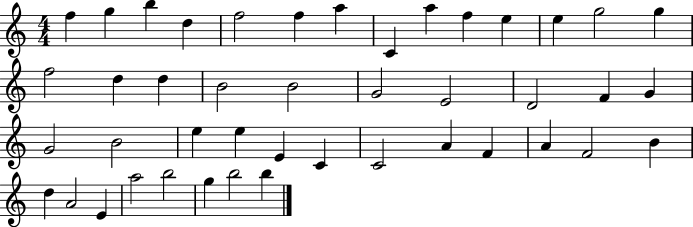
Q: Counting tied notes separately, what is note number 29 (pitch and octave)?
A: E4